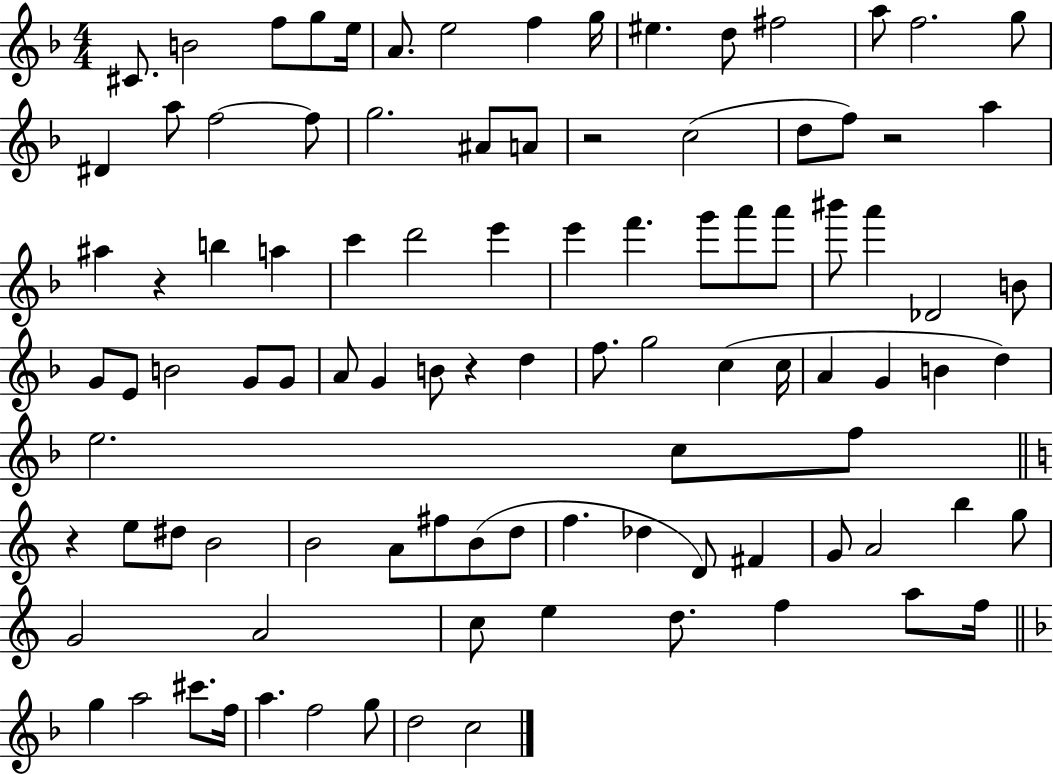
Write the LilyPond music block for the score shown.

{
  \clef treble
  \numericTimeSignature
  \time 4/4
  \key f \major
  cis'8. b'2 f''8 g''8 e''16 | a'8. e''2 f''4 g''16 | eis''4. d''8 fis''2 | a''8 f''2. g''8 | \break dis'4 a''8 f''2~ f''8 | g''2. ais'8 a'8 | r2 c''2( | d''8 f''8) r2 a''4 | \break ais''4 r4 b''4 a''4 | c'''4 d'''2 e'''4 | e'''4 f'''4. g'''8 a'''8 a'''8 | bis'''8 a'''4 des'2 b'8 | \break g'8 e'8 b'2 g'8 g'8 | a'8 g'4 b'8 r4 d''4 | f''8. g''2 c''4( c''16 | a'4 g'4 b'4 d''4) | \break e''2. c''8 f''8 | \bar "||" \break \key a \minor r4 e''8 dis''8 b'2 | b'2 a'8 fis''8 b'8( d''8 | f''4. des''4 d'8) fis'4 | g'8 a'2 b''4 g''8 | \break g'2 a'2 | c''8 e''4 d''8. f''4 a''8 f''16 | \bar "||" \break \key f \major g''4 a''2 cis'''8. f''16 | a''4. f''2 g''8 | d''2 c''2 | \bar "|."
}